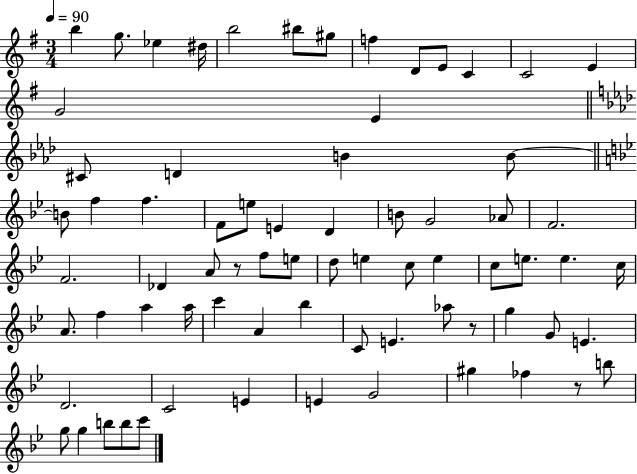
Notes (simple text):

B5/q G5/e. Eb5/q D#5/s B5/h B#5/e G#5/e F5/q D4/e E4/e C4/q C4/h E4/q G4/h E4/q C#4/e D4/q B4/q B4/e B4/e F5/q F5/q. F4/e E5/e E4/q D4/q B4/e G4/h Ab4/e F4/h. F4/h. Db4/q A4/e R/e F5/e E5/e D5/e E5/q C5/e E5/q C5/e E5/e. E5/q. C5/s A4/e. F5/q A5/q A5/s C6/q A4/q Bb5/q C4/e E4/q. Ab5/e R/e G5/q G4/e E4/q. D4/h. C4/h E4/q E4/q G4/h G#5/q Fb5/q R/e B5/e G5/e G5/q B5/e B5/e C6/e